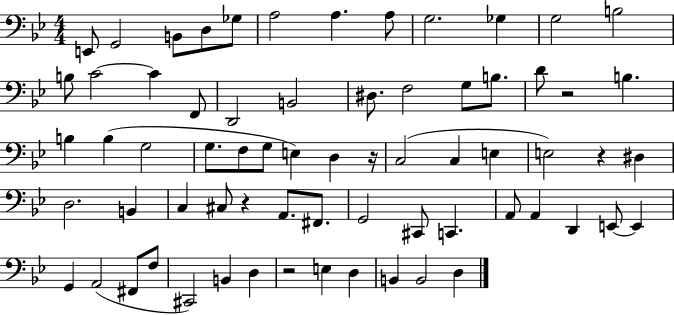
E2/e G2/h B2/e D3/e Gb3/e A3/h A3/q. A3/e G3/h. Gb3/q G3/h B3/h B3/e C4/h C4/q F2/e D2/h B2/h D#3/e. F3/h G3/e B3/e. D4/e R/h B3/q. B3/q B3/q G3/h G3/e. F3/e G3/e E3/q D3/q R/s C3/h C3/q E3/q E3/h R/q D#3/q D3/h. B2/q C3/q C#3/e R/q A2/e. F#2/e. G2/h C#2/e C2/q. A2/e A2/q D2/q E2/e E2/q G2/q A2/h F#2/e F3/e C#2/h B2/q D3/q R/h E3/q D3/q B2/q B2/h D3/q